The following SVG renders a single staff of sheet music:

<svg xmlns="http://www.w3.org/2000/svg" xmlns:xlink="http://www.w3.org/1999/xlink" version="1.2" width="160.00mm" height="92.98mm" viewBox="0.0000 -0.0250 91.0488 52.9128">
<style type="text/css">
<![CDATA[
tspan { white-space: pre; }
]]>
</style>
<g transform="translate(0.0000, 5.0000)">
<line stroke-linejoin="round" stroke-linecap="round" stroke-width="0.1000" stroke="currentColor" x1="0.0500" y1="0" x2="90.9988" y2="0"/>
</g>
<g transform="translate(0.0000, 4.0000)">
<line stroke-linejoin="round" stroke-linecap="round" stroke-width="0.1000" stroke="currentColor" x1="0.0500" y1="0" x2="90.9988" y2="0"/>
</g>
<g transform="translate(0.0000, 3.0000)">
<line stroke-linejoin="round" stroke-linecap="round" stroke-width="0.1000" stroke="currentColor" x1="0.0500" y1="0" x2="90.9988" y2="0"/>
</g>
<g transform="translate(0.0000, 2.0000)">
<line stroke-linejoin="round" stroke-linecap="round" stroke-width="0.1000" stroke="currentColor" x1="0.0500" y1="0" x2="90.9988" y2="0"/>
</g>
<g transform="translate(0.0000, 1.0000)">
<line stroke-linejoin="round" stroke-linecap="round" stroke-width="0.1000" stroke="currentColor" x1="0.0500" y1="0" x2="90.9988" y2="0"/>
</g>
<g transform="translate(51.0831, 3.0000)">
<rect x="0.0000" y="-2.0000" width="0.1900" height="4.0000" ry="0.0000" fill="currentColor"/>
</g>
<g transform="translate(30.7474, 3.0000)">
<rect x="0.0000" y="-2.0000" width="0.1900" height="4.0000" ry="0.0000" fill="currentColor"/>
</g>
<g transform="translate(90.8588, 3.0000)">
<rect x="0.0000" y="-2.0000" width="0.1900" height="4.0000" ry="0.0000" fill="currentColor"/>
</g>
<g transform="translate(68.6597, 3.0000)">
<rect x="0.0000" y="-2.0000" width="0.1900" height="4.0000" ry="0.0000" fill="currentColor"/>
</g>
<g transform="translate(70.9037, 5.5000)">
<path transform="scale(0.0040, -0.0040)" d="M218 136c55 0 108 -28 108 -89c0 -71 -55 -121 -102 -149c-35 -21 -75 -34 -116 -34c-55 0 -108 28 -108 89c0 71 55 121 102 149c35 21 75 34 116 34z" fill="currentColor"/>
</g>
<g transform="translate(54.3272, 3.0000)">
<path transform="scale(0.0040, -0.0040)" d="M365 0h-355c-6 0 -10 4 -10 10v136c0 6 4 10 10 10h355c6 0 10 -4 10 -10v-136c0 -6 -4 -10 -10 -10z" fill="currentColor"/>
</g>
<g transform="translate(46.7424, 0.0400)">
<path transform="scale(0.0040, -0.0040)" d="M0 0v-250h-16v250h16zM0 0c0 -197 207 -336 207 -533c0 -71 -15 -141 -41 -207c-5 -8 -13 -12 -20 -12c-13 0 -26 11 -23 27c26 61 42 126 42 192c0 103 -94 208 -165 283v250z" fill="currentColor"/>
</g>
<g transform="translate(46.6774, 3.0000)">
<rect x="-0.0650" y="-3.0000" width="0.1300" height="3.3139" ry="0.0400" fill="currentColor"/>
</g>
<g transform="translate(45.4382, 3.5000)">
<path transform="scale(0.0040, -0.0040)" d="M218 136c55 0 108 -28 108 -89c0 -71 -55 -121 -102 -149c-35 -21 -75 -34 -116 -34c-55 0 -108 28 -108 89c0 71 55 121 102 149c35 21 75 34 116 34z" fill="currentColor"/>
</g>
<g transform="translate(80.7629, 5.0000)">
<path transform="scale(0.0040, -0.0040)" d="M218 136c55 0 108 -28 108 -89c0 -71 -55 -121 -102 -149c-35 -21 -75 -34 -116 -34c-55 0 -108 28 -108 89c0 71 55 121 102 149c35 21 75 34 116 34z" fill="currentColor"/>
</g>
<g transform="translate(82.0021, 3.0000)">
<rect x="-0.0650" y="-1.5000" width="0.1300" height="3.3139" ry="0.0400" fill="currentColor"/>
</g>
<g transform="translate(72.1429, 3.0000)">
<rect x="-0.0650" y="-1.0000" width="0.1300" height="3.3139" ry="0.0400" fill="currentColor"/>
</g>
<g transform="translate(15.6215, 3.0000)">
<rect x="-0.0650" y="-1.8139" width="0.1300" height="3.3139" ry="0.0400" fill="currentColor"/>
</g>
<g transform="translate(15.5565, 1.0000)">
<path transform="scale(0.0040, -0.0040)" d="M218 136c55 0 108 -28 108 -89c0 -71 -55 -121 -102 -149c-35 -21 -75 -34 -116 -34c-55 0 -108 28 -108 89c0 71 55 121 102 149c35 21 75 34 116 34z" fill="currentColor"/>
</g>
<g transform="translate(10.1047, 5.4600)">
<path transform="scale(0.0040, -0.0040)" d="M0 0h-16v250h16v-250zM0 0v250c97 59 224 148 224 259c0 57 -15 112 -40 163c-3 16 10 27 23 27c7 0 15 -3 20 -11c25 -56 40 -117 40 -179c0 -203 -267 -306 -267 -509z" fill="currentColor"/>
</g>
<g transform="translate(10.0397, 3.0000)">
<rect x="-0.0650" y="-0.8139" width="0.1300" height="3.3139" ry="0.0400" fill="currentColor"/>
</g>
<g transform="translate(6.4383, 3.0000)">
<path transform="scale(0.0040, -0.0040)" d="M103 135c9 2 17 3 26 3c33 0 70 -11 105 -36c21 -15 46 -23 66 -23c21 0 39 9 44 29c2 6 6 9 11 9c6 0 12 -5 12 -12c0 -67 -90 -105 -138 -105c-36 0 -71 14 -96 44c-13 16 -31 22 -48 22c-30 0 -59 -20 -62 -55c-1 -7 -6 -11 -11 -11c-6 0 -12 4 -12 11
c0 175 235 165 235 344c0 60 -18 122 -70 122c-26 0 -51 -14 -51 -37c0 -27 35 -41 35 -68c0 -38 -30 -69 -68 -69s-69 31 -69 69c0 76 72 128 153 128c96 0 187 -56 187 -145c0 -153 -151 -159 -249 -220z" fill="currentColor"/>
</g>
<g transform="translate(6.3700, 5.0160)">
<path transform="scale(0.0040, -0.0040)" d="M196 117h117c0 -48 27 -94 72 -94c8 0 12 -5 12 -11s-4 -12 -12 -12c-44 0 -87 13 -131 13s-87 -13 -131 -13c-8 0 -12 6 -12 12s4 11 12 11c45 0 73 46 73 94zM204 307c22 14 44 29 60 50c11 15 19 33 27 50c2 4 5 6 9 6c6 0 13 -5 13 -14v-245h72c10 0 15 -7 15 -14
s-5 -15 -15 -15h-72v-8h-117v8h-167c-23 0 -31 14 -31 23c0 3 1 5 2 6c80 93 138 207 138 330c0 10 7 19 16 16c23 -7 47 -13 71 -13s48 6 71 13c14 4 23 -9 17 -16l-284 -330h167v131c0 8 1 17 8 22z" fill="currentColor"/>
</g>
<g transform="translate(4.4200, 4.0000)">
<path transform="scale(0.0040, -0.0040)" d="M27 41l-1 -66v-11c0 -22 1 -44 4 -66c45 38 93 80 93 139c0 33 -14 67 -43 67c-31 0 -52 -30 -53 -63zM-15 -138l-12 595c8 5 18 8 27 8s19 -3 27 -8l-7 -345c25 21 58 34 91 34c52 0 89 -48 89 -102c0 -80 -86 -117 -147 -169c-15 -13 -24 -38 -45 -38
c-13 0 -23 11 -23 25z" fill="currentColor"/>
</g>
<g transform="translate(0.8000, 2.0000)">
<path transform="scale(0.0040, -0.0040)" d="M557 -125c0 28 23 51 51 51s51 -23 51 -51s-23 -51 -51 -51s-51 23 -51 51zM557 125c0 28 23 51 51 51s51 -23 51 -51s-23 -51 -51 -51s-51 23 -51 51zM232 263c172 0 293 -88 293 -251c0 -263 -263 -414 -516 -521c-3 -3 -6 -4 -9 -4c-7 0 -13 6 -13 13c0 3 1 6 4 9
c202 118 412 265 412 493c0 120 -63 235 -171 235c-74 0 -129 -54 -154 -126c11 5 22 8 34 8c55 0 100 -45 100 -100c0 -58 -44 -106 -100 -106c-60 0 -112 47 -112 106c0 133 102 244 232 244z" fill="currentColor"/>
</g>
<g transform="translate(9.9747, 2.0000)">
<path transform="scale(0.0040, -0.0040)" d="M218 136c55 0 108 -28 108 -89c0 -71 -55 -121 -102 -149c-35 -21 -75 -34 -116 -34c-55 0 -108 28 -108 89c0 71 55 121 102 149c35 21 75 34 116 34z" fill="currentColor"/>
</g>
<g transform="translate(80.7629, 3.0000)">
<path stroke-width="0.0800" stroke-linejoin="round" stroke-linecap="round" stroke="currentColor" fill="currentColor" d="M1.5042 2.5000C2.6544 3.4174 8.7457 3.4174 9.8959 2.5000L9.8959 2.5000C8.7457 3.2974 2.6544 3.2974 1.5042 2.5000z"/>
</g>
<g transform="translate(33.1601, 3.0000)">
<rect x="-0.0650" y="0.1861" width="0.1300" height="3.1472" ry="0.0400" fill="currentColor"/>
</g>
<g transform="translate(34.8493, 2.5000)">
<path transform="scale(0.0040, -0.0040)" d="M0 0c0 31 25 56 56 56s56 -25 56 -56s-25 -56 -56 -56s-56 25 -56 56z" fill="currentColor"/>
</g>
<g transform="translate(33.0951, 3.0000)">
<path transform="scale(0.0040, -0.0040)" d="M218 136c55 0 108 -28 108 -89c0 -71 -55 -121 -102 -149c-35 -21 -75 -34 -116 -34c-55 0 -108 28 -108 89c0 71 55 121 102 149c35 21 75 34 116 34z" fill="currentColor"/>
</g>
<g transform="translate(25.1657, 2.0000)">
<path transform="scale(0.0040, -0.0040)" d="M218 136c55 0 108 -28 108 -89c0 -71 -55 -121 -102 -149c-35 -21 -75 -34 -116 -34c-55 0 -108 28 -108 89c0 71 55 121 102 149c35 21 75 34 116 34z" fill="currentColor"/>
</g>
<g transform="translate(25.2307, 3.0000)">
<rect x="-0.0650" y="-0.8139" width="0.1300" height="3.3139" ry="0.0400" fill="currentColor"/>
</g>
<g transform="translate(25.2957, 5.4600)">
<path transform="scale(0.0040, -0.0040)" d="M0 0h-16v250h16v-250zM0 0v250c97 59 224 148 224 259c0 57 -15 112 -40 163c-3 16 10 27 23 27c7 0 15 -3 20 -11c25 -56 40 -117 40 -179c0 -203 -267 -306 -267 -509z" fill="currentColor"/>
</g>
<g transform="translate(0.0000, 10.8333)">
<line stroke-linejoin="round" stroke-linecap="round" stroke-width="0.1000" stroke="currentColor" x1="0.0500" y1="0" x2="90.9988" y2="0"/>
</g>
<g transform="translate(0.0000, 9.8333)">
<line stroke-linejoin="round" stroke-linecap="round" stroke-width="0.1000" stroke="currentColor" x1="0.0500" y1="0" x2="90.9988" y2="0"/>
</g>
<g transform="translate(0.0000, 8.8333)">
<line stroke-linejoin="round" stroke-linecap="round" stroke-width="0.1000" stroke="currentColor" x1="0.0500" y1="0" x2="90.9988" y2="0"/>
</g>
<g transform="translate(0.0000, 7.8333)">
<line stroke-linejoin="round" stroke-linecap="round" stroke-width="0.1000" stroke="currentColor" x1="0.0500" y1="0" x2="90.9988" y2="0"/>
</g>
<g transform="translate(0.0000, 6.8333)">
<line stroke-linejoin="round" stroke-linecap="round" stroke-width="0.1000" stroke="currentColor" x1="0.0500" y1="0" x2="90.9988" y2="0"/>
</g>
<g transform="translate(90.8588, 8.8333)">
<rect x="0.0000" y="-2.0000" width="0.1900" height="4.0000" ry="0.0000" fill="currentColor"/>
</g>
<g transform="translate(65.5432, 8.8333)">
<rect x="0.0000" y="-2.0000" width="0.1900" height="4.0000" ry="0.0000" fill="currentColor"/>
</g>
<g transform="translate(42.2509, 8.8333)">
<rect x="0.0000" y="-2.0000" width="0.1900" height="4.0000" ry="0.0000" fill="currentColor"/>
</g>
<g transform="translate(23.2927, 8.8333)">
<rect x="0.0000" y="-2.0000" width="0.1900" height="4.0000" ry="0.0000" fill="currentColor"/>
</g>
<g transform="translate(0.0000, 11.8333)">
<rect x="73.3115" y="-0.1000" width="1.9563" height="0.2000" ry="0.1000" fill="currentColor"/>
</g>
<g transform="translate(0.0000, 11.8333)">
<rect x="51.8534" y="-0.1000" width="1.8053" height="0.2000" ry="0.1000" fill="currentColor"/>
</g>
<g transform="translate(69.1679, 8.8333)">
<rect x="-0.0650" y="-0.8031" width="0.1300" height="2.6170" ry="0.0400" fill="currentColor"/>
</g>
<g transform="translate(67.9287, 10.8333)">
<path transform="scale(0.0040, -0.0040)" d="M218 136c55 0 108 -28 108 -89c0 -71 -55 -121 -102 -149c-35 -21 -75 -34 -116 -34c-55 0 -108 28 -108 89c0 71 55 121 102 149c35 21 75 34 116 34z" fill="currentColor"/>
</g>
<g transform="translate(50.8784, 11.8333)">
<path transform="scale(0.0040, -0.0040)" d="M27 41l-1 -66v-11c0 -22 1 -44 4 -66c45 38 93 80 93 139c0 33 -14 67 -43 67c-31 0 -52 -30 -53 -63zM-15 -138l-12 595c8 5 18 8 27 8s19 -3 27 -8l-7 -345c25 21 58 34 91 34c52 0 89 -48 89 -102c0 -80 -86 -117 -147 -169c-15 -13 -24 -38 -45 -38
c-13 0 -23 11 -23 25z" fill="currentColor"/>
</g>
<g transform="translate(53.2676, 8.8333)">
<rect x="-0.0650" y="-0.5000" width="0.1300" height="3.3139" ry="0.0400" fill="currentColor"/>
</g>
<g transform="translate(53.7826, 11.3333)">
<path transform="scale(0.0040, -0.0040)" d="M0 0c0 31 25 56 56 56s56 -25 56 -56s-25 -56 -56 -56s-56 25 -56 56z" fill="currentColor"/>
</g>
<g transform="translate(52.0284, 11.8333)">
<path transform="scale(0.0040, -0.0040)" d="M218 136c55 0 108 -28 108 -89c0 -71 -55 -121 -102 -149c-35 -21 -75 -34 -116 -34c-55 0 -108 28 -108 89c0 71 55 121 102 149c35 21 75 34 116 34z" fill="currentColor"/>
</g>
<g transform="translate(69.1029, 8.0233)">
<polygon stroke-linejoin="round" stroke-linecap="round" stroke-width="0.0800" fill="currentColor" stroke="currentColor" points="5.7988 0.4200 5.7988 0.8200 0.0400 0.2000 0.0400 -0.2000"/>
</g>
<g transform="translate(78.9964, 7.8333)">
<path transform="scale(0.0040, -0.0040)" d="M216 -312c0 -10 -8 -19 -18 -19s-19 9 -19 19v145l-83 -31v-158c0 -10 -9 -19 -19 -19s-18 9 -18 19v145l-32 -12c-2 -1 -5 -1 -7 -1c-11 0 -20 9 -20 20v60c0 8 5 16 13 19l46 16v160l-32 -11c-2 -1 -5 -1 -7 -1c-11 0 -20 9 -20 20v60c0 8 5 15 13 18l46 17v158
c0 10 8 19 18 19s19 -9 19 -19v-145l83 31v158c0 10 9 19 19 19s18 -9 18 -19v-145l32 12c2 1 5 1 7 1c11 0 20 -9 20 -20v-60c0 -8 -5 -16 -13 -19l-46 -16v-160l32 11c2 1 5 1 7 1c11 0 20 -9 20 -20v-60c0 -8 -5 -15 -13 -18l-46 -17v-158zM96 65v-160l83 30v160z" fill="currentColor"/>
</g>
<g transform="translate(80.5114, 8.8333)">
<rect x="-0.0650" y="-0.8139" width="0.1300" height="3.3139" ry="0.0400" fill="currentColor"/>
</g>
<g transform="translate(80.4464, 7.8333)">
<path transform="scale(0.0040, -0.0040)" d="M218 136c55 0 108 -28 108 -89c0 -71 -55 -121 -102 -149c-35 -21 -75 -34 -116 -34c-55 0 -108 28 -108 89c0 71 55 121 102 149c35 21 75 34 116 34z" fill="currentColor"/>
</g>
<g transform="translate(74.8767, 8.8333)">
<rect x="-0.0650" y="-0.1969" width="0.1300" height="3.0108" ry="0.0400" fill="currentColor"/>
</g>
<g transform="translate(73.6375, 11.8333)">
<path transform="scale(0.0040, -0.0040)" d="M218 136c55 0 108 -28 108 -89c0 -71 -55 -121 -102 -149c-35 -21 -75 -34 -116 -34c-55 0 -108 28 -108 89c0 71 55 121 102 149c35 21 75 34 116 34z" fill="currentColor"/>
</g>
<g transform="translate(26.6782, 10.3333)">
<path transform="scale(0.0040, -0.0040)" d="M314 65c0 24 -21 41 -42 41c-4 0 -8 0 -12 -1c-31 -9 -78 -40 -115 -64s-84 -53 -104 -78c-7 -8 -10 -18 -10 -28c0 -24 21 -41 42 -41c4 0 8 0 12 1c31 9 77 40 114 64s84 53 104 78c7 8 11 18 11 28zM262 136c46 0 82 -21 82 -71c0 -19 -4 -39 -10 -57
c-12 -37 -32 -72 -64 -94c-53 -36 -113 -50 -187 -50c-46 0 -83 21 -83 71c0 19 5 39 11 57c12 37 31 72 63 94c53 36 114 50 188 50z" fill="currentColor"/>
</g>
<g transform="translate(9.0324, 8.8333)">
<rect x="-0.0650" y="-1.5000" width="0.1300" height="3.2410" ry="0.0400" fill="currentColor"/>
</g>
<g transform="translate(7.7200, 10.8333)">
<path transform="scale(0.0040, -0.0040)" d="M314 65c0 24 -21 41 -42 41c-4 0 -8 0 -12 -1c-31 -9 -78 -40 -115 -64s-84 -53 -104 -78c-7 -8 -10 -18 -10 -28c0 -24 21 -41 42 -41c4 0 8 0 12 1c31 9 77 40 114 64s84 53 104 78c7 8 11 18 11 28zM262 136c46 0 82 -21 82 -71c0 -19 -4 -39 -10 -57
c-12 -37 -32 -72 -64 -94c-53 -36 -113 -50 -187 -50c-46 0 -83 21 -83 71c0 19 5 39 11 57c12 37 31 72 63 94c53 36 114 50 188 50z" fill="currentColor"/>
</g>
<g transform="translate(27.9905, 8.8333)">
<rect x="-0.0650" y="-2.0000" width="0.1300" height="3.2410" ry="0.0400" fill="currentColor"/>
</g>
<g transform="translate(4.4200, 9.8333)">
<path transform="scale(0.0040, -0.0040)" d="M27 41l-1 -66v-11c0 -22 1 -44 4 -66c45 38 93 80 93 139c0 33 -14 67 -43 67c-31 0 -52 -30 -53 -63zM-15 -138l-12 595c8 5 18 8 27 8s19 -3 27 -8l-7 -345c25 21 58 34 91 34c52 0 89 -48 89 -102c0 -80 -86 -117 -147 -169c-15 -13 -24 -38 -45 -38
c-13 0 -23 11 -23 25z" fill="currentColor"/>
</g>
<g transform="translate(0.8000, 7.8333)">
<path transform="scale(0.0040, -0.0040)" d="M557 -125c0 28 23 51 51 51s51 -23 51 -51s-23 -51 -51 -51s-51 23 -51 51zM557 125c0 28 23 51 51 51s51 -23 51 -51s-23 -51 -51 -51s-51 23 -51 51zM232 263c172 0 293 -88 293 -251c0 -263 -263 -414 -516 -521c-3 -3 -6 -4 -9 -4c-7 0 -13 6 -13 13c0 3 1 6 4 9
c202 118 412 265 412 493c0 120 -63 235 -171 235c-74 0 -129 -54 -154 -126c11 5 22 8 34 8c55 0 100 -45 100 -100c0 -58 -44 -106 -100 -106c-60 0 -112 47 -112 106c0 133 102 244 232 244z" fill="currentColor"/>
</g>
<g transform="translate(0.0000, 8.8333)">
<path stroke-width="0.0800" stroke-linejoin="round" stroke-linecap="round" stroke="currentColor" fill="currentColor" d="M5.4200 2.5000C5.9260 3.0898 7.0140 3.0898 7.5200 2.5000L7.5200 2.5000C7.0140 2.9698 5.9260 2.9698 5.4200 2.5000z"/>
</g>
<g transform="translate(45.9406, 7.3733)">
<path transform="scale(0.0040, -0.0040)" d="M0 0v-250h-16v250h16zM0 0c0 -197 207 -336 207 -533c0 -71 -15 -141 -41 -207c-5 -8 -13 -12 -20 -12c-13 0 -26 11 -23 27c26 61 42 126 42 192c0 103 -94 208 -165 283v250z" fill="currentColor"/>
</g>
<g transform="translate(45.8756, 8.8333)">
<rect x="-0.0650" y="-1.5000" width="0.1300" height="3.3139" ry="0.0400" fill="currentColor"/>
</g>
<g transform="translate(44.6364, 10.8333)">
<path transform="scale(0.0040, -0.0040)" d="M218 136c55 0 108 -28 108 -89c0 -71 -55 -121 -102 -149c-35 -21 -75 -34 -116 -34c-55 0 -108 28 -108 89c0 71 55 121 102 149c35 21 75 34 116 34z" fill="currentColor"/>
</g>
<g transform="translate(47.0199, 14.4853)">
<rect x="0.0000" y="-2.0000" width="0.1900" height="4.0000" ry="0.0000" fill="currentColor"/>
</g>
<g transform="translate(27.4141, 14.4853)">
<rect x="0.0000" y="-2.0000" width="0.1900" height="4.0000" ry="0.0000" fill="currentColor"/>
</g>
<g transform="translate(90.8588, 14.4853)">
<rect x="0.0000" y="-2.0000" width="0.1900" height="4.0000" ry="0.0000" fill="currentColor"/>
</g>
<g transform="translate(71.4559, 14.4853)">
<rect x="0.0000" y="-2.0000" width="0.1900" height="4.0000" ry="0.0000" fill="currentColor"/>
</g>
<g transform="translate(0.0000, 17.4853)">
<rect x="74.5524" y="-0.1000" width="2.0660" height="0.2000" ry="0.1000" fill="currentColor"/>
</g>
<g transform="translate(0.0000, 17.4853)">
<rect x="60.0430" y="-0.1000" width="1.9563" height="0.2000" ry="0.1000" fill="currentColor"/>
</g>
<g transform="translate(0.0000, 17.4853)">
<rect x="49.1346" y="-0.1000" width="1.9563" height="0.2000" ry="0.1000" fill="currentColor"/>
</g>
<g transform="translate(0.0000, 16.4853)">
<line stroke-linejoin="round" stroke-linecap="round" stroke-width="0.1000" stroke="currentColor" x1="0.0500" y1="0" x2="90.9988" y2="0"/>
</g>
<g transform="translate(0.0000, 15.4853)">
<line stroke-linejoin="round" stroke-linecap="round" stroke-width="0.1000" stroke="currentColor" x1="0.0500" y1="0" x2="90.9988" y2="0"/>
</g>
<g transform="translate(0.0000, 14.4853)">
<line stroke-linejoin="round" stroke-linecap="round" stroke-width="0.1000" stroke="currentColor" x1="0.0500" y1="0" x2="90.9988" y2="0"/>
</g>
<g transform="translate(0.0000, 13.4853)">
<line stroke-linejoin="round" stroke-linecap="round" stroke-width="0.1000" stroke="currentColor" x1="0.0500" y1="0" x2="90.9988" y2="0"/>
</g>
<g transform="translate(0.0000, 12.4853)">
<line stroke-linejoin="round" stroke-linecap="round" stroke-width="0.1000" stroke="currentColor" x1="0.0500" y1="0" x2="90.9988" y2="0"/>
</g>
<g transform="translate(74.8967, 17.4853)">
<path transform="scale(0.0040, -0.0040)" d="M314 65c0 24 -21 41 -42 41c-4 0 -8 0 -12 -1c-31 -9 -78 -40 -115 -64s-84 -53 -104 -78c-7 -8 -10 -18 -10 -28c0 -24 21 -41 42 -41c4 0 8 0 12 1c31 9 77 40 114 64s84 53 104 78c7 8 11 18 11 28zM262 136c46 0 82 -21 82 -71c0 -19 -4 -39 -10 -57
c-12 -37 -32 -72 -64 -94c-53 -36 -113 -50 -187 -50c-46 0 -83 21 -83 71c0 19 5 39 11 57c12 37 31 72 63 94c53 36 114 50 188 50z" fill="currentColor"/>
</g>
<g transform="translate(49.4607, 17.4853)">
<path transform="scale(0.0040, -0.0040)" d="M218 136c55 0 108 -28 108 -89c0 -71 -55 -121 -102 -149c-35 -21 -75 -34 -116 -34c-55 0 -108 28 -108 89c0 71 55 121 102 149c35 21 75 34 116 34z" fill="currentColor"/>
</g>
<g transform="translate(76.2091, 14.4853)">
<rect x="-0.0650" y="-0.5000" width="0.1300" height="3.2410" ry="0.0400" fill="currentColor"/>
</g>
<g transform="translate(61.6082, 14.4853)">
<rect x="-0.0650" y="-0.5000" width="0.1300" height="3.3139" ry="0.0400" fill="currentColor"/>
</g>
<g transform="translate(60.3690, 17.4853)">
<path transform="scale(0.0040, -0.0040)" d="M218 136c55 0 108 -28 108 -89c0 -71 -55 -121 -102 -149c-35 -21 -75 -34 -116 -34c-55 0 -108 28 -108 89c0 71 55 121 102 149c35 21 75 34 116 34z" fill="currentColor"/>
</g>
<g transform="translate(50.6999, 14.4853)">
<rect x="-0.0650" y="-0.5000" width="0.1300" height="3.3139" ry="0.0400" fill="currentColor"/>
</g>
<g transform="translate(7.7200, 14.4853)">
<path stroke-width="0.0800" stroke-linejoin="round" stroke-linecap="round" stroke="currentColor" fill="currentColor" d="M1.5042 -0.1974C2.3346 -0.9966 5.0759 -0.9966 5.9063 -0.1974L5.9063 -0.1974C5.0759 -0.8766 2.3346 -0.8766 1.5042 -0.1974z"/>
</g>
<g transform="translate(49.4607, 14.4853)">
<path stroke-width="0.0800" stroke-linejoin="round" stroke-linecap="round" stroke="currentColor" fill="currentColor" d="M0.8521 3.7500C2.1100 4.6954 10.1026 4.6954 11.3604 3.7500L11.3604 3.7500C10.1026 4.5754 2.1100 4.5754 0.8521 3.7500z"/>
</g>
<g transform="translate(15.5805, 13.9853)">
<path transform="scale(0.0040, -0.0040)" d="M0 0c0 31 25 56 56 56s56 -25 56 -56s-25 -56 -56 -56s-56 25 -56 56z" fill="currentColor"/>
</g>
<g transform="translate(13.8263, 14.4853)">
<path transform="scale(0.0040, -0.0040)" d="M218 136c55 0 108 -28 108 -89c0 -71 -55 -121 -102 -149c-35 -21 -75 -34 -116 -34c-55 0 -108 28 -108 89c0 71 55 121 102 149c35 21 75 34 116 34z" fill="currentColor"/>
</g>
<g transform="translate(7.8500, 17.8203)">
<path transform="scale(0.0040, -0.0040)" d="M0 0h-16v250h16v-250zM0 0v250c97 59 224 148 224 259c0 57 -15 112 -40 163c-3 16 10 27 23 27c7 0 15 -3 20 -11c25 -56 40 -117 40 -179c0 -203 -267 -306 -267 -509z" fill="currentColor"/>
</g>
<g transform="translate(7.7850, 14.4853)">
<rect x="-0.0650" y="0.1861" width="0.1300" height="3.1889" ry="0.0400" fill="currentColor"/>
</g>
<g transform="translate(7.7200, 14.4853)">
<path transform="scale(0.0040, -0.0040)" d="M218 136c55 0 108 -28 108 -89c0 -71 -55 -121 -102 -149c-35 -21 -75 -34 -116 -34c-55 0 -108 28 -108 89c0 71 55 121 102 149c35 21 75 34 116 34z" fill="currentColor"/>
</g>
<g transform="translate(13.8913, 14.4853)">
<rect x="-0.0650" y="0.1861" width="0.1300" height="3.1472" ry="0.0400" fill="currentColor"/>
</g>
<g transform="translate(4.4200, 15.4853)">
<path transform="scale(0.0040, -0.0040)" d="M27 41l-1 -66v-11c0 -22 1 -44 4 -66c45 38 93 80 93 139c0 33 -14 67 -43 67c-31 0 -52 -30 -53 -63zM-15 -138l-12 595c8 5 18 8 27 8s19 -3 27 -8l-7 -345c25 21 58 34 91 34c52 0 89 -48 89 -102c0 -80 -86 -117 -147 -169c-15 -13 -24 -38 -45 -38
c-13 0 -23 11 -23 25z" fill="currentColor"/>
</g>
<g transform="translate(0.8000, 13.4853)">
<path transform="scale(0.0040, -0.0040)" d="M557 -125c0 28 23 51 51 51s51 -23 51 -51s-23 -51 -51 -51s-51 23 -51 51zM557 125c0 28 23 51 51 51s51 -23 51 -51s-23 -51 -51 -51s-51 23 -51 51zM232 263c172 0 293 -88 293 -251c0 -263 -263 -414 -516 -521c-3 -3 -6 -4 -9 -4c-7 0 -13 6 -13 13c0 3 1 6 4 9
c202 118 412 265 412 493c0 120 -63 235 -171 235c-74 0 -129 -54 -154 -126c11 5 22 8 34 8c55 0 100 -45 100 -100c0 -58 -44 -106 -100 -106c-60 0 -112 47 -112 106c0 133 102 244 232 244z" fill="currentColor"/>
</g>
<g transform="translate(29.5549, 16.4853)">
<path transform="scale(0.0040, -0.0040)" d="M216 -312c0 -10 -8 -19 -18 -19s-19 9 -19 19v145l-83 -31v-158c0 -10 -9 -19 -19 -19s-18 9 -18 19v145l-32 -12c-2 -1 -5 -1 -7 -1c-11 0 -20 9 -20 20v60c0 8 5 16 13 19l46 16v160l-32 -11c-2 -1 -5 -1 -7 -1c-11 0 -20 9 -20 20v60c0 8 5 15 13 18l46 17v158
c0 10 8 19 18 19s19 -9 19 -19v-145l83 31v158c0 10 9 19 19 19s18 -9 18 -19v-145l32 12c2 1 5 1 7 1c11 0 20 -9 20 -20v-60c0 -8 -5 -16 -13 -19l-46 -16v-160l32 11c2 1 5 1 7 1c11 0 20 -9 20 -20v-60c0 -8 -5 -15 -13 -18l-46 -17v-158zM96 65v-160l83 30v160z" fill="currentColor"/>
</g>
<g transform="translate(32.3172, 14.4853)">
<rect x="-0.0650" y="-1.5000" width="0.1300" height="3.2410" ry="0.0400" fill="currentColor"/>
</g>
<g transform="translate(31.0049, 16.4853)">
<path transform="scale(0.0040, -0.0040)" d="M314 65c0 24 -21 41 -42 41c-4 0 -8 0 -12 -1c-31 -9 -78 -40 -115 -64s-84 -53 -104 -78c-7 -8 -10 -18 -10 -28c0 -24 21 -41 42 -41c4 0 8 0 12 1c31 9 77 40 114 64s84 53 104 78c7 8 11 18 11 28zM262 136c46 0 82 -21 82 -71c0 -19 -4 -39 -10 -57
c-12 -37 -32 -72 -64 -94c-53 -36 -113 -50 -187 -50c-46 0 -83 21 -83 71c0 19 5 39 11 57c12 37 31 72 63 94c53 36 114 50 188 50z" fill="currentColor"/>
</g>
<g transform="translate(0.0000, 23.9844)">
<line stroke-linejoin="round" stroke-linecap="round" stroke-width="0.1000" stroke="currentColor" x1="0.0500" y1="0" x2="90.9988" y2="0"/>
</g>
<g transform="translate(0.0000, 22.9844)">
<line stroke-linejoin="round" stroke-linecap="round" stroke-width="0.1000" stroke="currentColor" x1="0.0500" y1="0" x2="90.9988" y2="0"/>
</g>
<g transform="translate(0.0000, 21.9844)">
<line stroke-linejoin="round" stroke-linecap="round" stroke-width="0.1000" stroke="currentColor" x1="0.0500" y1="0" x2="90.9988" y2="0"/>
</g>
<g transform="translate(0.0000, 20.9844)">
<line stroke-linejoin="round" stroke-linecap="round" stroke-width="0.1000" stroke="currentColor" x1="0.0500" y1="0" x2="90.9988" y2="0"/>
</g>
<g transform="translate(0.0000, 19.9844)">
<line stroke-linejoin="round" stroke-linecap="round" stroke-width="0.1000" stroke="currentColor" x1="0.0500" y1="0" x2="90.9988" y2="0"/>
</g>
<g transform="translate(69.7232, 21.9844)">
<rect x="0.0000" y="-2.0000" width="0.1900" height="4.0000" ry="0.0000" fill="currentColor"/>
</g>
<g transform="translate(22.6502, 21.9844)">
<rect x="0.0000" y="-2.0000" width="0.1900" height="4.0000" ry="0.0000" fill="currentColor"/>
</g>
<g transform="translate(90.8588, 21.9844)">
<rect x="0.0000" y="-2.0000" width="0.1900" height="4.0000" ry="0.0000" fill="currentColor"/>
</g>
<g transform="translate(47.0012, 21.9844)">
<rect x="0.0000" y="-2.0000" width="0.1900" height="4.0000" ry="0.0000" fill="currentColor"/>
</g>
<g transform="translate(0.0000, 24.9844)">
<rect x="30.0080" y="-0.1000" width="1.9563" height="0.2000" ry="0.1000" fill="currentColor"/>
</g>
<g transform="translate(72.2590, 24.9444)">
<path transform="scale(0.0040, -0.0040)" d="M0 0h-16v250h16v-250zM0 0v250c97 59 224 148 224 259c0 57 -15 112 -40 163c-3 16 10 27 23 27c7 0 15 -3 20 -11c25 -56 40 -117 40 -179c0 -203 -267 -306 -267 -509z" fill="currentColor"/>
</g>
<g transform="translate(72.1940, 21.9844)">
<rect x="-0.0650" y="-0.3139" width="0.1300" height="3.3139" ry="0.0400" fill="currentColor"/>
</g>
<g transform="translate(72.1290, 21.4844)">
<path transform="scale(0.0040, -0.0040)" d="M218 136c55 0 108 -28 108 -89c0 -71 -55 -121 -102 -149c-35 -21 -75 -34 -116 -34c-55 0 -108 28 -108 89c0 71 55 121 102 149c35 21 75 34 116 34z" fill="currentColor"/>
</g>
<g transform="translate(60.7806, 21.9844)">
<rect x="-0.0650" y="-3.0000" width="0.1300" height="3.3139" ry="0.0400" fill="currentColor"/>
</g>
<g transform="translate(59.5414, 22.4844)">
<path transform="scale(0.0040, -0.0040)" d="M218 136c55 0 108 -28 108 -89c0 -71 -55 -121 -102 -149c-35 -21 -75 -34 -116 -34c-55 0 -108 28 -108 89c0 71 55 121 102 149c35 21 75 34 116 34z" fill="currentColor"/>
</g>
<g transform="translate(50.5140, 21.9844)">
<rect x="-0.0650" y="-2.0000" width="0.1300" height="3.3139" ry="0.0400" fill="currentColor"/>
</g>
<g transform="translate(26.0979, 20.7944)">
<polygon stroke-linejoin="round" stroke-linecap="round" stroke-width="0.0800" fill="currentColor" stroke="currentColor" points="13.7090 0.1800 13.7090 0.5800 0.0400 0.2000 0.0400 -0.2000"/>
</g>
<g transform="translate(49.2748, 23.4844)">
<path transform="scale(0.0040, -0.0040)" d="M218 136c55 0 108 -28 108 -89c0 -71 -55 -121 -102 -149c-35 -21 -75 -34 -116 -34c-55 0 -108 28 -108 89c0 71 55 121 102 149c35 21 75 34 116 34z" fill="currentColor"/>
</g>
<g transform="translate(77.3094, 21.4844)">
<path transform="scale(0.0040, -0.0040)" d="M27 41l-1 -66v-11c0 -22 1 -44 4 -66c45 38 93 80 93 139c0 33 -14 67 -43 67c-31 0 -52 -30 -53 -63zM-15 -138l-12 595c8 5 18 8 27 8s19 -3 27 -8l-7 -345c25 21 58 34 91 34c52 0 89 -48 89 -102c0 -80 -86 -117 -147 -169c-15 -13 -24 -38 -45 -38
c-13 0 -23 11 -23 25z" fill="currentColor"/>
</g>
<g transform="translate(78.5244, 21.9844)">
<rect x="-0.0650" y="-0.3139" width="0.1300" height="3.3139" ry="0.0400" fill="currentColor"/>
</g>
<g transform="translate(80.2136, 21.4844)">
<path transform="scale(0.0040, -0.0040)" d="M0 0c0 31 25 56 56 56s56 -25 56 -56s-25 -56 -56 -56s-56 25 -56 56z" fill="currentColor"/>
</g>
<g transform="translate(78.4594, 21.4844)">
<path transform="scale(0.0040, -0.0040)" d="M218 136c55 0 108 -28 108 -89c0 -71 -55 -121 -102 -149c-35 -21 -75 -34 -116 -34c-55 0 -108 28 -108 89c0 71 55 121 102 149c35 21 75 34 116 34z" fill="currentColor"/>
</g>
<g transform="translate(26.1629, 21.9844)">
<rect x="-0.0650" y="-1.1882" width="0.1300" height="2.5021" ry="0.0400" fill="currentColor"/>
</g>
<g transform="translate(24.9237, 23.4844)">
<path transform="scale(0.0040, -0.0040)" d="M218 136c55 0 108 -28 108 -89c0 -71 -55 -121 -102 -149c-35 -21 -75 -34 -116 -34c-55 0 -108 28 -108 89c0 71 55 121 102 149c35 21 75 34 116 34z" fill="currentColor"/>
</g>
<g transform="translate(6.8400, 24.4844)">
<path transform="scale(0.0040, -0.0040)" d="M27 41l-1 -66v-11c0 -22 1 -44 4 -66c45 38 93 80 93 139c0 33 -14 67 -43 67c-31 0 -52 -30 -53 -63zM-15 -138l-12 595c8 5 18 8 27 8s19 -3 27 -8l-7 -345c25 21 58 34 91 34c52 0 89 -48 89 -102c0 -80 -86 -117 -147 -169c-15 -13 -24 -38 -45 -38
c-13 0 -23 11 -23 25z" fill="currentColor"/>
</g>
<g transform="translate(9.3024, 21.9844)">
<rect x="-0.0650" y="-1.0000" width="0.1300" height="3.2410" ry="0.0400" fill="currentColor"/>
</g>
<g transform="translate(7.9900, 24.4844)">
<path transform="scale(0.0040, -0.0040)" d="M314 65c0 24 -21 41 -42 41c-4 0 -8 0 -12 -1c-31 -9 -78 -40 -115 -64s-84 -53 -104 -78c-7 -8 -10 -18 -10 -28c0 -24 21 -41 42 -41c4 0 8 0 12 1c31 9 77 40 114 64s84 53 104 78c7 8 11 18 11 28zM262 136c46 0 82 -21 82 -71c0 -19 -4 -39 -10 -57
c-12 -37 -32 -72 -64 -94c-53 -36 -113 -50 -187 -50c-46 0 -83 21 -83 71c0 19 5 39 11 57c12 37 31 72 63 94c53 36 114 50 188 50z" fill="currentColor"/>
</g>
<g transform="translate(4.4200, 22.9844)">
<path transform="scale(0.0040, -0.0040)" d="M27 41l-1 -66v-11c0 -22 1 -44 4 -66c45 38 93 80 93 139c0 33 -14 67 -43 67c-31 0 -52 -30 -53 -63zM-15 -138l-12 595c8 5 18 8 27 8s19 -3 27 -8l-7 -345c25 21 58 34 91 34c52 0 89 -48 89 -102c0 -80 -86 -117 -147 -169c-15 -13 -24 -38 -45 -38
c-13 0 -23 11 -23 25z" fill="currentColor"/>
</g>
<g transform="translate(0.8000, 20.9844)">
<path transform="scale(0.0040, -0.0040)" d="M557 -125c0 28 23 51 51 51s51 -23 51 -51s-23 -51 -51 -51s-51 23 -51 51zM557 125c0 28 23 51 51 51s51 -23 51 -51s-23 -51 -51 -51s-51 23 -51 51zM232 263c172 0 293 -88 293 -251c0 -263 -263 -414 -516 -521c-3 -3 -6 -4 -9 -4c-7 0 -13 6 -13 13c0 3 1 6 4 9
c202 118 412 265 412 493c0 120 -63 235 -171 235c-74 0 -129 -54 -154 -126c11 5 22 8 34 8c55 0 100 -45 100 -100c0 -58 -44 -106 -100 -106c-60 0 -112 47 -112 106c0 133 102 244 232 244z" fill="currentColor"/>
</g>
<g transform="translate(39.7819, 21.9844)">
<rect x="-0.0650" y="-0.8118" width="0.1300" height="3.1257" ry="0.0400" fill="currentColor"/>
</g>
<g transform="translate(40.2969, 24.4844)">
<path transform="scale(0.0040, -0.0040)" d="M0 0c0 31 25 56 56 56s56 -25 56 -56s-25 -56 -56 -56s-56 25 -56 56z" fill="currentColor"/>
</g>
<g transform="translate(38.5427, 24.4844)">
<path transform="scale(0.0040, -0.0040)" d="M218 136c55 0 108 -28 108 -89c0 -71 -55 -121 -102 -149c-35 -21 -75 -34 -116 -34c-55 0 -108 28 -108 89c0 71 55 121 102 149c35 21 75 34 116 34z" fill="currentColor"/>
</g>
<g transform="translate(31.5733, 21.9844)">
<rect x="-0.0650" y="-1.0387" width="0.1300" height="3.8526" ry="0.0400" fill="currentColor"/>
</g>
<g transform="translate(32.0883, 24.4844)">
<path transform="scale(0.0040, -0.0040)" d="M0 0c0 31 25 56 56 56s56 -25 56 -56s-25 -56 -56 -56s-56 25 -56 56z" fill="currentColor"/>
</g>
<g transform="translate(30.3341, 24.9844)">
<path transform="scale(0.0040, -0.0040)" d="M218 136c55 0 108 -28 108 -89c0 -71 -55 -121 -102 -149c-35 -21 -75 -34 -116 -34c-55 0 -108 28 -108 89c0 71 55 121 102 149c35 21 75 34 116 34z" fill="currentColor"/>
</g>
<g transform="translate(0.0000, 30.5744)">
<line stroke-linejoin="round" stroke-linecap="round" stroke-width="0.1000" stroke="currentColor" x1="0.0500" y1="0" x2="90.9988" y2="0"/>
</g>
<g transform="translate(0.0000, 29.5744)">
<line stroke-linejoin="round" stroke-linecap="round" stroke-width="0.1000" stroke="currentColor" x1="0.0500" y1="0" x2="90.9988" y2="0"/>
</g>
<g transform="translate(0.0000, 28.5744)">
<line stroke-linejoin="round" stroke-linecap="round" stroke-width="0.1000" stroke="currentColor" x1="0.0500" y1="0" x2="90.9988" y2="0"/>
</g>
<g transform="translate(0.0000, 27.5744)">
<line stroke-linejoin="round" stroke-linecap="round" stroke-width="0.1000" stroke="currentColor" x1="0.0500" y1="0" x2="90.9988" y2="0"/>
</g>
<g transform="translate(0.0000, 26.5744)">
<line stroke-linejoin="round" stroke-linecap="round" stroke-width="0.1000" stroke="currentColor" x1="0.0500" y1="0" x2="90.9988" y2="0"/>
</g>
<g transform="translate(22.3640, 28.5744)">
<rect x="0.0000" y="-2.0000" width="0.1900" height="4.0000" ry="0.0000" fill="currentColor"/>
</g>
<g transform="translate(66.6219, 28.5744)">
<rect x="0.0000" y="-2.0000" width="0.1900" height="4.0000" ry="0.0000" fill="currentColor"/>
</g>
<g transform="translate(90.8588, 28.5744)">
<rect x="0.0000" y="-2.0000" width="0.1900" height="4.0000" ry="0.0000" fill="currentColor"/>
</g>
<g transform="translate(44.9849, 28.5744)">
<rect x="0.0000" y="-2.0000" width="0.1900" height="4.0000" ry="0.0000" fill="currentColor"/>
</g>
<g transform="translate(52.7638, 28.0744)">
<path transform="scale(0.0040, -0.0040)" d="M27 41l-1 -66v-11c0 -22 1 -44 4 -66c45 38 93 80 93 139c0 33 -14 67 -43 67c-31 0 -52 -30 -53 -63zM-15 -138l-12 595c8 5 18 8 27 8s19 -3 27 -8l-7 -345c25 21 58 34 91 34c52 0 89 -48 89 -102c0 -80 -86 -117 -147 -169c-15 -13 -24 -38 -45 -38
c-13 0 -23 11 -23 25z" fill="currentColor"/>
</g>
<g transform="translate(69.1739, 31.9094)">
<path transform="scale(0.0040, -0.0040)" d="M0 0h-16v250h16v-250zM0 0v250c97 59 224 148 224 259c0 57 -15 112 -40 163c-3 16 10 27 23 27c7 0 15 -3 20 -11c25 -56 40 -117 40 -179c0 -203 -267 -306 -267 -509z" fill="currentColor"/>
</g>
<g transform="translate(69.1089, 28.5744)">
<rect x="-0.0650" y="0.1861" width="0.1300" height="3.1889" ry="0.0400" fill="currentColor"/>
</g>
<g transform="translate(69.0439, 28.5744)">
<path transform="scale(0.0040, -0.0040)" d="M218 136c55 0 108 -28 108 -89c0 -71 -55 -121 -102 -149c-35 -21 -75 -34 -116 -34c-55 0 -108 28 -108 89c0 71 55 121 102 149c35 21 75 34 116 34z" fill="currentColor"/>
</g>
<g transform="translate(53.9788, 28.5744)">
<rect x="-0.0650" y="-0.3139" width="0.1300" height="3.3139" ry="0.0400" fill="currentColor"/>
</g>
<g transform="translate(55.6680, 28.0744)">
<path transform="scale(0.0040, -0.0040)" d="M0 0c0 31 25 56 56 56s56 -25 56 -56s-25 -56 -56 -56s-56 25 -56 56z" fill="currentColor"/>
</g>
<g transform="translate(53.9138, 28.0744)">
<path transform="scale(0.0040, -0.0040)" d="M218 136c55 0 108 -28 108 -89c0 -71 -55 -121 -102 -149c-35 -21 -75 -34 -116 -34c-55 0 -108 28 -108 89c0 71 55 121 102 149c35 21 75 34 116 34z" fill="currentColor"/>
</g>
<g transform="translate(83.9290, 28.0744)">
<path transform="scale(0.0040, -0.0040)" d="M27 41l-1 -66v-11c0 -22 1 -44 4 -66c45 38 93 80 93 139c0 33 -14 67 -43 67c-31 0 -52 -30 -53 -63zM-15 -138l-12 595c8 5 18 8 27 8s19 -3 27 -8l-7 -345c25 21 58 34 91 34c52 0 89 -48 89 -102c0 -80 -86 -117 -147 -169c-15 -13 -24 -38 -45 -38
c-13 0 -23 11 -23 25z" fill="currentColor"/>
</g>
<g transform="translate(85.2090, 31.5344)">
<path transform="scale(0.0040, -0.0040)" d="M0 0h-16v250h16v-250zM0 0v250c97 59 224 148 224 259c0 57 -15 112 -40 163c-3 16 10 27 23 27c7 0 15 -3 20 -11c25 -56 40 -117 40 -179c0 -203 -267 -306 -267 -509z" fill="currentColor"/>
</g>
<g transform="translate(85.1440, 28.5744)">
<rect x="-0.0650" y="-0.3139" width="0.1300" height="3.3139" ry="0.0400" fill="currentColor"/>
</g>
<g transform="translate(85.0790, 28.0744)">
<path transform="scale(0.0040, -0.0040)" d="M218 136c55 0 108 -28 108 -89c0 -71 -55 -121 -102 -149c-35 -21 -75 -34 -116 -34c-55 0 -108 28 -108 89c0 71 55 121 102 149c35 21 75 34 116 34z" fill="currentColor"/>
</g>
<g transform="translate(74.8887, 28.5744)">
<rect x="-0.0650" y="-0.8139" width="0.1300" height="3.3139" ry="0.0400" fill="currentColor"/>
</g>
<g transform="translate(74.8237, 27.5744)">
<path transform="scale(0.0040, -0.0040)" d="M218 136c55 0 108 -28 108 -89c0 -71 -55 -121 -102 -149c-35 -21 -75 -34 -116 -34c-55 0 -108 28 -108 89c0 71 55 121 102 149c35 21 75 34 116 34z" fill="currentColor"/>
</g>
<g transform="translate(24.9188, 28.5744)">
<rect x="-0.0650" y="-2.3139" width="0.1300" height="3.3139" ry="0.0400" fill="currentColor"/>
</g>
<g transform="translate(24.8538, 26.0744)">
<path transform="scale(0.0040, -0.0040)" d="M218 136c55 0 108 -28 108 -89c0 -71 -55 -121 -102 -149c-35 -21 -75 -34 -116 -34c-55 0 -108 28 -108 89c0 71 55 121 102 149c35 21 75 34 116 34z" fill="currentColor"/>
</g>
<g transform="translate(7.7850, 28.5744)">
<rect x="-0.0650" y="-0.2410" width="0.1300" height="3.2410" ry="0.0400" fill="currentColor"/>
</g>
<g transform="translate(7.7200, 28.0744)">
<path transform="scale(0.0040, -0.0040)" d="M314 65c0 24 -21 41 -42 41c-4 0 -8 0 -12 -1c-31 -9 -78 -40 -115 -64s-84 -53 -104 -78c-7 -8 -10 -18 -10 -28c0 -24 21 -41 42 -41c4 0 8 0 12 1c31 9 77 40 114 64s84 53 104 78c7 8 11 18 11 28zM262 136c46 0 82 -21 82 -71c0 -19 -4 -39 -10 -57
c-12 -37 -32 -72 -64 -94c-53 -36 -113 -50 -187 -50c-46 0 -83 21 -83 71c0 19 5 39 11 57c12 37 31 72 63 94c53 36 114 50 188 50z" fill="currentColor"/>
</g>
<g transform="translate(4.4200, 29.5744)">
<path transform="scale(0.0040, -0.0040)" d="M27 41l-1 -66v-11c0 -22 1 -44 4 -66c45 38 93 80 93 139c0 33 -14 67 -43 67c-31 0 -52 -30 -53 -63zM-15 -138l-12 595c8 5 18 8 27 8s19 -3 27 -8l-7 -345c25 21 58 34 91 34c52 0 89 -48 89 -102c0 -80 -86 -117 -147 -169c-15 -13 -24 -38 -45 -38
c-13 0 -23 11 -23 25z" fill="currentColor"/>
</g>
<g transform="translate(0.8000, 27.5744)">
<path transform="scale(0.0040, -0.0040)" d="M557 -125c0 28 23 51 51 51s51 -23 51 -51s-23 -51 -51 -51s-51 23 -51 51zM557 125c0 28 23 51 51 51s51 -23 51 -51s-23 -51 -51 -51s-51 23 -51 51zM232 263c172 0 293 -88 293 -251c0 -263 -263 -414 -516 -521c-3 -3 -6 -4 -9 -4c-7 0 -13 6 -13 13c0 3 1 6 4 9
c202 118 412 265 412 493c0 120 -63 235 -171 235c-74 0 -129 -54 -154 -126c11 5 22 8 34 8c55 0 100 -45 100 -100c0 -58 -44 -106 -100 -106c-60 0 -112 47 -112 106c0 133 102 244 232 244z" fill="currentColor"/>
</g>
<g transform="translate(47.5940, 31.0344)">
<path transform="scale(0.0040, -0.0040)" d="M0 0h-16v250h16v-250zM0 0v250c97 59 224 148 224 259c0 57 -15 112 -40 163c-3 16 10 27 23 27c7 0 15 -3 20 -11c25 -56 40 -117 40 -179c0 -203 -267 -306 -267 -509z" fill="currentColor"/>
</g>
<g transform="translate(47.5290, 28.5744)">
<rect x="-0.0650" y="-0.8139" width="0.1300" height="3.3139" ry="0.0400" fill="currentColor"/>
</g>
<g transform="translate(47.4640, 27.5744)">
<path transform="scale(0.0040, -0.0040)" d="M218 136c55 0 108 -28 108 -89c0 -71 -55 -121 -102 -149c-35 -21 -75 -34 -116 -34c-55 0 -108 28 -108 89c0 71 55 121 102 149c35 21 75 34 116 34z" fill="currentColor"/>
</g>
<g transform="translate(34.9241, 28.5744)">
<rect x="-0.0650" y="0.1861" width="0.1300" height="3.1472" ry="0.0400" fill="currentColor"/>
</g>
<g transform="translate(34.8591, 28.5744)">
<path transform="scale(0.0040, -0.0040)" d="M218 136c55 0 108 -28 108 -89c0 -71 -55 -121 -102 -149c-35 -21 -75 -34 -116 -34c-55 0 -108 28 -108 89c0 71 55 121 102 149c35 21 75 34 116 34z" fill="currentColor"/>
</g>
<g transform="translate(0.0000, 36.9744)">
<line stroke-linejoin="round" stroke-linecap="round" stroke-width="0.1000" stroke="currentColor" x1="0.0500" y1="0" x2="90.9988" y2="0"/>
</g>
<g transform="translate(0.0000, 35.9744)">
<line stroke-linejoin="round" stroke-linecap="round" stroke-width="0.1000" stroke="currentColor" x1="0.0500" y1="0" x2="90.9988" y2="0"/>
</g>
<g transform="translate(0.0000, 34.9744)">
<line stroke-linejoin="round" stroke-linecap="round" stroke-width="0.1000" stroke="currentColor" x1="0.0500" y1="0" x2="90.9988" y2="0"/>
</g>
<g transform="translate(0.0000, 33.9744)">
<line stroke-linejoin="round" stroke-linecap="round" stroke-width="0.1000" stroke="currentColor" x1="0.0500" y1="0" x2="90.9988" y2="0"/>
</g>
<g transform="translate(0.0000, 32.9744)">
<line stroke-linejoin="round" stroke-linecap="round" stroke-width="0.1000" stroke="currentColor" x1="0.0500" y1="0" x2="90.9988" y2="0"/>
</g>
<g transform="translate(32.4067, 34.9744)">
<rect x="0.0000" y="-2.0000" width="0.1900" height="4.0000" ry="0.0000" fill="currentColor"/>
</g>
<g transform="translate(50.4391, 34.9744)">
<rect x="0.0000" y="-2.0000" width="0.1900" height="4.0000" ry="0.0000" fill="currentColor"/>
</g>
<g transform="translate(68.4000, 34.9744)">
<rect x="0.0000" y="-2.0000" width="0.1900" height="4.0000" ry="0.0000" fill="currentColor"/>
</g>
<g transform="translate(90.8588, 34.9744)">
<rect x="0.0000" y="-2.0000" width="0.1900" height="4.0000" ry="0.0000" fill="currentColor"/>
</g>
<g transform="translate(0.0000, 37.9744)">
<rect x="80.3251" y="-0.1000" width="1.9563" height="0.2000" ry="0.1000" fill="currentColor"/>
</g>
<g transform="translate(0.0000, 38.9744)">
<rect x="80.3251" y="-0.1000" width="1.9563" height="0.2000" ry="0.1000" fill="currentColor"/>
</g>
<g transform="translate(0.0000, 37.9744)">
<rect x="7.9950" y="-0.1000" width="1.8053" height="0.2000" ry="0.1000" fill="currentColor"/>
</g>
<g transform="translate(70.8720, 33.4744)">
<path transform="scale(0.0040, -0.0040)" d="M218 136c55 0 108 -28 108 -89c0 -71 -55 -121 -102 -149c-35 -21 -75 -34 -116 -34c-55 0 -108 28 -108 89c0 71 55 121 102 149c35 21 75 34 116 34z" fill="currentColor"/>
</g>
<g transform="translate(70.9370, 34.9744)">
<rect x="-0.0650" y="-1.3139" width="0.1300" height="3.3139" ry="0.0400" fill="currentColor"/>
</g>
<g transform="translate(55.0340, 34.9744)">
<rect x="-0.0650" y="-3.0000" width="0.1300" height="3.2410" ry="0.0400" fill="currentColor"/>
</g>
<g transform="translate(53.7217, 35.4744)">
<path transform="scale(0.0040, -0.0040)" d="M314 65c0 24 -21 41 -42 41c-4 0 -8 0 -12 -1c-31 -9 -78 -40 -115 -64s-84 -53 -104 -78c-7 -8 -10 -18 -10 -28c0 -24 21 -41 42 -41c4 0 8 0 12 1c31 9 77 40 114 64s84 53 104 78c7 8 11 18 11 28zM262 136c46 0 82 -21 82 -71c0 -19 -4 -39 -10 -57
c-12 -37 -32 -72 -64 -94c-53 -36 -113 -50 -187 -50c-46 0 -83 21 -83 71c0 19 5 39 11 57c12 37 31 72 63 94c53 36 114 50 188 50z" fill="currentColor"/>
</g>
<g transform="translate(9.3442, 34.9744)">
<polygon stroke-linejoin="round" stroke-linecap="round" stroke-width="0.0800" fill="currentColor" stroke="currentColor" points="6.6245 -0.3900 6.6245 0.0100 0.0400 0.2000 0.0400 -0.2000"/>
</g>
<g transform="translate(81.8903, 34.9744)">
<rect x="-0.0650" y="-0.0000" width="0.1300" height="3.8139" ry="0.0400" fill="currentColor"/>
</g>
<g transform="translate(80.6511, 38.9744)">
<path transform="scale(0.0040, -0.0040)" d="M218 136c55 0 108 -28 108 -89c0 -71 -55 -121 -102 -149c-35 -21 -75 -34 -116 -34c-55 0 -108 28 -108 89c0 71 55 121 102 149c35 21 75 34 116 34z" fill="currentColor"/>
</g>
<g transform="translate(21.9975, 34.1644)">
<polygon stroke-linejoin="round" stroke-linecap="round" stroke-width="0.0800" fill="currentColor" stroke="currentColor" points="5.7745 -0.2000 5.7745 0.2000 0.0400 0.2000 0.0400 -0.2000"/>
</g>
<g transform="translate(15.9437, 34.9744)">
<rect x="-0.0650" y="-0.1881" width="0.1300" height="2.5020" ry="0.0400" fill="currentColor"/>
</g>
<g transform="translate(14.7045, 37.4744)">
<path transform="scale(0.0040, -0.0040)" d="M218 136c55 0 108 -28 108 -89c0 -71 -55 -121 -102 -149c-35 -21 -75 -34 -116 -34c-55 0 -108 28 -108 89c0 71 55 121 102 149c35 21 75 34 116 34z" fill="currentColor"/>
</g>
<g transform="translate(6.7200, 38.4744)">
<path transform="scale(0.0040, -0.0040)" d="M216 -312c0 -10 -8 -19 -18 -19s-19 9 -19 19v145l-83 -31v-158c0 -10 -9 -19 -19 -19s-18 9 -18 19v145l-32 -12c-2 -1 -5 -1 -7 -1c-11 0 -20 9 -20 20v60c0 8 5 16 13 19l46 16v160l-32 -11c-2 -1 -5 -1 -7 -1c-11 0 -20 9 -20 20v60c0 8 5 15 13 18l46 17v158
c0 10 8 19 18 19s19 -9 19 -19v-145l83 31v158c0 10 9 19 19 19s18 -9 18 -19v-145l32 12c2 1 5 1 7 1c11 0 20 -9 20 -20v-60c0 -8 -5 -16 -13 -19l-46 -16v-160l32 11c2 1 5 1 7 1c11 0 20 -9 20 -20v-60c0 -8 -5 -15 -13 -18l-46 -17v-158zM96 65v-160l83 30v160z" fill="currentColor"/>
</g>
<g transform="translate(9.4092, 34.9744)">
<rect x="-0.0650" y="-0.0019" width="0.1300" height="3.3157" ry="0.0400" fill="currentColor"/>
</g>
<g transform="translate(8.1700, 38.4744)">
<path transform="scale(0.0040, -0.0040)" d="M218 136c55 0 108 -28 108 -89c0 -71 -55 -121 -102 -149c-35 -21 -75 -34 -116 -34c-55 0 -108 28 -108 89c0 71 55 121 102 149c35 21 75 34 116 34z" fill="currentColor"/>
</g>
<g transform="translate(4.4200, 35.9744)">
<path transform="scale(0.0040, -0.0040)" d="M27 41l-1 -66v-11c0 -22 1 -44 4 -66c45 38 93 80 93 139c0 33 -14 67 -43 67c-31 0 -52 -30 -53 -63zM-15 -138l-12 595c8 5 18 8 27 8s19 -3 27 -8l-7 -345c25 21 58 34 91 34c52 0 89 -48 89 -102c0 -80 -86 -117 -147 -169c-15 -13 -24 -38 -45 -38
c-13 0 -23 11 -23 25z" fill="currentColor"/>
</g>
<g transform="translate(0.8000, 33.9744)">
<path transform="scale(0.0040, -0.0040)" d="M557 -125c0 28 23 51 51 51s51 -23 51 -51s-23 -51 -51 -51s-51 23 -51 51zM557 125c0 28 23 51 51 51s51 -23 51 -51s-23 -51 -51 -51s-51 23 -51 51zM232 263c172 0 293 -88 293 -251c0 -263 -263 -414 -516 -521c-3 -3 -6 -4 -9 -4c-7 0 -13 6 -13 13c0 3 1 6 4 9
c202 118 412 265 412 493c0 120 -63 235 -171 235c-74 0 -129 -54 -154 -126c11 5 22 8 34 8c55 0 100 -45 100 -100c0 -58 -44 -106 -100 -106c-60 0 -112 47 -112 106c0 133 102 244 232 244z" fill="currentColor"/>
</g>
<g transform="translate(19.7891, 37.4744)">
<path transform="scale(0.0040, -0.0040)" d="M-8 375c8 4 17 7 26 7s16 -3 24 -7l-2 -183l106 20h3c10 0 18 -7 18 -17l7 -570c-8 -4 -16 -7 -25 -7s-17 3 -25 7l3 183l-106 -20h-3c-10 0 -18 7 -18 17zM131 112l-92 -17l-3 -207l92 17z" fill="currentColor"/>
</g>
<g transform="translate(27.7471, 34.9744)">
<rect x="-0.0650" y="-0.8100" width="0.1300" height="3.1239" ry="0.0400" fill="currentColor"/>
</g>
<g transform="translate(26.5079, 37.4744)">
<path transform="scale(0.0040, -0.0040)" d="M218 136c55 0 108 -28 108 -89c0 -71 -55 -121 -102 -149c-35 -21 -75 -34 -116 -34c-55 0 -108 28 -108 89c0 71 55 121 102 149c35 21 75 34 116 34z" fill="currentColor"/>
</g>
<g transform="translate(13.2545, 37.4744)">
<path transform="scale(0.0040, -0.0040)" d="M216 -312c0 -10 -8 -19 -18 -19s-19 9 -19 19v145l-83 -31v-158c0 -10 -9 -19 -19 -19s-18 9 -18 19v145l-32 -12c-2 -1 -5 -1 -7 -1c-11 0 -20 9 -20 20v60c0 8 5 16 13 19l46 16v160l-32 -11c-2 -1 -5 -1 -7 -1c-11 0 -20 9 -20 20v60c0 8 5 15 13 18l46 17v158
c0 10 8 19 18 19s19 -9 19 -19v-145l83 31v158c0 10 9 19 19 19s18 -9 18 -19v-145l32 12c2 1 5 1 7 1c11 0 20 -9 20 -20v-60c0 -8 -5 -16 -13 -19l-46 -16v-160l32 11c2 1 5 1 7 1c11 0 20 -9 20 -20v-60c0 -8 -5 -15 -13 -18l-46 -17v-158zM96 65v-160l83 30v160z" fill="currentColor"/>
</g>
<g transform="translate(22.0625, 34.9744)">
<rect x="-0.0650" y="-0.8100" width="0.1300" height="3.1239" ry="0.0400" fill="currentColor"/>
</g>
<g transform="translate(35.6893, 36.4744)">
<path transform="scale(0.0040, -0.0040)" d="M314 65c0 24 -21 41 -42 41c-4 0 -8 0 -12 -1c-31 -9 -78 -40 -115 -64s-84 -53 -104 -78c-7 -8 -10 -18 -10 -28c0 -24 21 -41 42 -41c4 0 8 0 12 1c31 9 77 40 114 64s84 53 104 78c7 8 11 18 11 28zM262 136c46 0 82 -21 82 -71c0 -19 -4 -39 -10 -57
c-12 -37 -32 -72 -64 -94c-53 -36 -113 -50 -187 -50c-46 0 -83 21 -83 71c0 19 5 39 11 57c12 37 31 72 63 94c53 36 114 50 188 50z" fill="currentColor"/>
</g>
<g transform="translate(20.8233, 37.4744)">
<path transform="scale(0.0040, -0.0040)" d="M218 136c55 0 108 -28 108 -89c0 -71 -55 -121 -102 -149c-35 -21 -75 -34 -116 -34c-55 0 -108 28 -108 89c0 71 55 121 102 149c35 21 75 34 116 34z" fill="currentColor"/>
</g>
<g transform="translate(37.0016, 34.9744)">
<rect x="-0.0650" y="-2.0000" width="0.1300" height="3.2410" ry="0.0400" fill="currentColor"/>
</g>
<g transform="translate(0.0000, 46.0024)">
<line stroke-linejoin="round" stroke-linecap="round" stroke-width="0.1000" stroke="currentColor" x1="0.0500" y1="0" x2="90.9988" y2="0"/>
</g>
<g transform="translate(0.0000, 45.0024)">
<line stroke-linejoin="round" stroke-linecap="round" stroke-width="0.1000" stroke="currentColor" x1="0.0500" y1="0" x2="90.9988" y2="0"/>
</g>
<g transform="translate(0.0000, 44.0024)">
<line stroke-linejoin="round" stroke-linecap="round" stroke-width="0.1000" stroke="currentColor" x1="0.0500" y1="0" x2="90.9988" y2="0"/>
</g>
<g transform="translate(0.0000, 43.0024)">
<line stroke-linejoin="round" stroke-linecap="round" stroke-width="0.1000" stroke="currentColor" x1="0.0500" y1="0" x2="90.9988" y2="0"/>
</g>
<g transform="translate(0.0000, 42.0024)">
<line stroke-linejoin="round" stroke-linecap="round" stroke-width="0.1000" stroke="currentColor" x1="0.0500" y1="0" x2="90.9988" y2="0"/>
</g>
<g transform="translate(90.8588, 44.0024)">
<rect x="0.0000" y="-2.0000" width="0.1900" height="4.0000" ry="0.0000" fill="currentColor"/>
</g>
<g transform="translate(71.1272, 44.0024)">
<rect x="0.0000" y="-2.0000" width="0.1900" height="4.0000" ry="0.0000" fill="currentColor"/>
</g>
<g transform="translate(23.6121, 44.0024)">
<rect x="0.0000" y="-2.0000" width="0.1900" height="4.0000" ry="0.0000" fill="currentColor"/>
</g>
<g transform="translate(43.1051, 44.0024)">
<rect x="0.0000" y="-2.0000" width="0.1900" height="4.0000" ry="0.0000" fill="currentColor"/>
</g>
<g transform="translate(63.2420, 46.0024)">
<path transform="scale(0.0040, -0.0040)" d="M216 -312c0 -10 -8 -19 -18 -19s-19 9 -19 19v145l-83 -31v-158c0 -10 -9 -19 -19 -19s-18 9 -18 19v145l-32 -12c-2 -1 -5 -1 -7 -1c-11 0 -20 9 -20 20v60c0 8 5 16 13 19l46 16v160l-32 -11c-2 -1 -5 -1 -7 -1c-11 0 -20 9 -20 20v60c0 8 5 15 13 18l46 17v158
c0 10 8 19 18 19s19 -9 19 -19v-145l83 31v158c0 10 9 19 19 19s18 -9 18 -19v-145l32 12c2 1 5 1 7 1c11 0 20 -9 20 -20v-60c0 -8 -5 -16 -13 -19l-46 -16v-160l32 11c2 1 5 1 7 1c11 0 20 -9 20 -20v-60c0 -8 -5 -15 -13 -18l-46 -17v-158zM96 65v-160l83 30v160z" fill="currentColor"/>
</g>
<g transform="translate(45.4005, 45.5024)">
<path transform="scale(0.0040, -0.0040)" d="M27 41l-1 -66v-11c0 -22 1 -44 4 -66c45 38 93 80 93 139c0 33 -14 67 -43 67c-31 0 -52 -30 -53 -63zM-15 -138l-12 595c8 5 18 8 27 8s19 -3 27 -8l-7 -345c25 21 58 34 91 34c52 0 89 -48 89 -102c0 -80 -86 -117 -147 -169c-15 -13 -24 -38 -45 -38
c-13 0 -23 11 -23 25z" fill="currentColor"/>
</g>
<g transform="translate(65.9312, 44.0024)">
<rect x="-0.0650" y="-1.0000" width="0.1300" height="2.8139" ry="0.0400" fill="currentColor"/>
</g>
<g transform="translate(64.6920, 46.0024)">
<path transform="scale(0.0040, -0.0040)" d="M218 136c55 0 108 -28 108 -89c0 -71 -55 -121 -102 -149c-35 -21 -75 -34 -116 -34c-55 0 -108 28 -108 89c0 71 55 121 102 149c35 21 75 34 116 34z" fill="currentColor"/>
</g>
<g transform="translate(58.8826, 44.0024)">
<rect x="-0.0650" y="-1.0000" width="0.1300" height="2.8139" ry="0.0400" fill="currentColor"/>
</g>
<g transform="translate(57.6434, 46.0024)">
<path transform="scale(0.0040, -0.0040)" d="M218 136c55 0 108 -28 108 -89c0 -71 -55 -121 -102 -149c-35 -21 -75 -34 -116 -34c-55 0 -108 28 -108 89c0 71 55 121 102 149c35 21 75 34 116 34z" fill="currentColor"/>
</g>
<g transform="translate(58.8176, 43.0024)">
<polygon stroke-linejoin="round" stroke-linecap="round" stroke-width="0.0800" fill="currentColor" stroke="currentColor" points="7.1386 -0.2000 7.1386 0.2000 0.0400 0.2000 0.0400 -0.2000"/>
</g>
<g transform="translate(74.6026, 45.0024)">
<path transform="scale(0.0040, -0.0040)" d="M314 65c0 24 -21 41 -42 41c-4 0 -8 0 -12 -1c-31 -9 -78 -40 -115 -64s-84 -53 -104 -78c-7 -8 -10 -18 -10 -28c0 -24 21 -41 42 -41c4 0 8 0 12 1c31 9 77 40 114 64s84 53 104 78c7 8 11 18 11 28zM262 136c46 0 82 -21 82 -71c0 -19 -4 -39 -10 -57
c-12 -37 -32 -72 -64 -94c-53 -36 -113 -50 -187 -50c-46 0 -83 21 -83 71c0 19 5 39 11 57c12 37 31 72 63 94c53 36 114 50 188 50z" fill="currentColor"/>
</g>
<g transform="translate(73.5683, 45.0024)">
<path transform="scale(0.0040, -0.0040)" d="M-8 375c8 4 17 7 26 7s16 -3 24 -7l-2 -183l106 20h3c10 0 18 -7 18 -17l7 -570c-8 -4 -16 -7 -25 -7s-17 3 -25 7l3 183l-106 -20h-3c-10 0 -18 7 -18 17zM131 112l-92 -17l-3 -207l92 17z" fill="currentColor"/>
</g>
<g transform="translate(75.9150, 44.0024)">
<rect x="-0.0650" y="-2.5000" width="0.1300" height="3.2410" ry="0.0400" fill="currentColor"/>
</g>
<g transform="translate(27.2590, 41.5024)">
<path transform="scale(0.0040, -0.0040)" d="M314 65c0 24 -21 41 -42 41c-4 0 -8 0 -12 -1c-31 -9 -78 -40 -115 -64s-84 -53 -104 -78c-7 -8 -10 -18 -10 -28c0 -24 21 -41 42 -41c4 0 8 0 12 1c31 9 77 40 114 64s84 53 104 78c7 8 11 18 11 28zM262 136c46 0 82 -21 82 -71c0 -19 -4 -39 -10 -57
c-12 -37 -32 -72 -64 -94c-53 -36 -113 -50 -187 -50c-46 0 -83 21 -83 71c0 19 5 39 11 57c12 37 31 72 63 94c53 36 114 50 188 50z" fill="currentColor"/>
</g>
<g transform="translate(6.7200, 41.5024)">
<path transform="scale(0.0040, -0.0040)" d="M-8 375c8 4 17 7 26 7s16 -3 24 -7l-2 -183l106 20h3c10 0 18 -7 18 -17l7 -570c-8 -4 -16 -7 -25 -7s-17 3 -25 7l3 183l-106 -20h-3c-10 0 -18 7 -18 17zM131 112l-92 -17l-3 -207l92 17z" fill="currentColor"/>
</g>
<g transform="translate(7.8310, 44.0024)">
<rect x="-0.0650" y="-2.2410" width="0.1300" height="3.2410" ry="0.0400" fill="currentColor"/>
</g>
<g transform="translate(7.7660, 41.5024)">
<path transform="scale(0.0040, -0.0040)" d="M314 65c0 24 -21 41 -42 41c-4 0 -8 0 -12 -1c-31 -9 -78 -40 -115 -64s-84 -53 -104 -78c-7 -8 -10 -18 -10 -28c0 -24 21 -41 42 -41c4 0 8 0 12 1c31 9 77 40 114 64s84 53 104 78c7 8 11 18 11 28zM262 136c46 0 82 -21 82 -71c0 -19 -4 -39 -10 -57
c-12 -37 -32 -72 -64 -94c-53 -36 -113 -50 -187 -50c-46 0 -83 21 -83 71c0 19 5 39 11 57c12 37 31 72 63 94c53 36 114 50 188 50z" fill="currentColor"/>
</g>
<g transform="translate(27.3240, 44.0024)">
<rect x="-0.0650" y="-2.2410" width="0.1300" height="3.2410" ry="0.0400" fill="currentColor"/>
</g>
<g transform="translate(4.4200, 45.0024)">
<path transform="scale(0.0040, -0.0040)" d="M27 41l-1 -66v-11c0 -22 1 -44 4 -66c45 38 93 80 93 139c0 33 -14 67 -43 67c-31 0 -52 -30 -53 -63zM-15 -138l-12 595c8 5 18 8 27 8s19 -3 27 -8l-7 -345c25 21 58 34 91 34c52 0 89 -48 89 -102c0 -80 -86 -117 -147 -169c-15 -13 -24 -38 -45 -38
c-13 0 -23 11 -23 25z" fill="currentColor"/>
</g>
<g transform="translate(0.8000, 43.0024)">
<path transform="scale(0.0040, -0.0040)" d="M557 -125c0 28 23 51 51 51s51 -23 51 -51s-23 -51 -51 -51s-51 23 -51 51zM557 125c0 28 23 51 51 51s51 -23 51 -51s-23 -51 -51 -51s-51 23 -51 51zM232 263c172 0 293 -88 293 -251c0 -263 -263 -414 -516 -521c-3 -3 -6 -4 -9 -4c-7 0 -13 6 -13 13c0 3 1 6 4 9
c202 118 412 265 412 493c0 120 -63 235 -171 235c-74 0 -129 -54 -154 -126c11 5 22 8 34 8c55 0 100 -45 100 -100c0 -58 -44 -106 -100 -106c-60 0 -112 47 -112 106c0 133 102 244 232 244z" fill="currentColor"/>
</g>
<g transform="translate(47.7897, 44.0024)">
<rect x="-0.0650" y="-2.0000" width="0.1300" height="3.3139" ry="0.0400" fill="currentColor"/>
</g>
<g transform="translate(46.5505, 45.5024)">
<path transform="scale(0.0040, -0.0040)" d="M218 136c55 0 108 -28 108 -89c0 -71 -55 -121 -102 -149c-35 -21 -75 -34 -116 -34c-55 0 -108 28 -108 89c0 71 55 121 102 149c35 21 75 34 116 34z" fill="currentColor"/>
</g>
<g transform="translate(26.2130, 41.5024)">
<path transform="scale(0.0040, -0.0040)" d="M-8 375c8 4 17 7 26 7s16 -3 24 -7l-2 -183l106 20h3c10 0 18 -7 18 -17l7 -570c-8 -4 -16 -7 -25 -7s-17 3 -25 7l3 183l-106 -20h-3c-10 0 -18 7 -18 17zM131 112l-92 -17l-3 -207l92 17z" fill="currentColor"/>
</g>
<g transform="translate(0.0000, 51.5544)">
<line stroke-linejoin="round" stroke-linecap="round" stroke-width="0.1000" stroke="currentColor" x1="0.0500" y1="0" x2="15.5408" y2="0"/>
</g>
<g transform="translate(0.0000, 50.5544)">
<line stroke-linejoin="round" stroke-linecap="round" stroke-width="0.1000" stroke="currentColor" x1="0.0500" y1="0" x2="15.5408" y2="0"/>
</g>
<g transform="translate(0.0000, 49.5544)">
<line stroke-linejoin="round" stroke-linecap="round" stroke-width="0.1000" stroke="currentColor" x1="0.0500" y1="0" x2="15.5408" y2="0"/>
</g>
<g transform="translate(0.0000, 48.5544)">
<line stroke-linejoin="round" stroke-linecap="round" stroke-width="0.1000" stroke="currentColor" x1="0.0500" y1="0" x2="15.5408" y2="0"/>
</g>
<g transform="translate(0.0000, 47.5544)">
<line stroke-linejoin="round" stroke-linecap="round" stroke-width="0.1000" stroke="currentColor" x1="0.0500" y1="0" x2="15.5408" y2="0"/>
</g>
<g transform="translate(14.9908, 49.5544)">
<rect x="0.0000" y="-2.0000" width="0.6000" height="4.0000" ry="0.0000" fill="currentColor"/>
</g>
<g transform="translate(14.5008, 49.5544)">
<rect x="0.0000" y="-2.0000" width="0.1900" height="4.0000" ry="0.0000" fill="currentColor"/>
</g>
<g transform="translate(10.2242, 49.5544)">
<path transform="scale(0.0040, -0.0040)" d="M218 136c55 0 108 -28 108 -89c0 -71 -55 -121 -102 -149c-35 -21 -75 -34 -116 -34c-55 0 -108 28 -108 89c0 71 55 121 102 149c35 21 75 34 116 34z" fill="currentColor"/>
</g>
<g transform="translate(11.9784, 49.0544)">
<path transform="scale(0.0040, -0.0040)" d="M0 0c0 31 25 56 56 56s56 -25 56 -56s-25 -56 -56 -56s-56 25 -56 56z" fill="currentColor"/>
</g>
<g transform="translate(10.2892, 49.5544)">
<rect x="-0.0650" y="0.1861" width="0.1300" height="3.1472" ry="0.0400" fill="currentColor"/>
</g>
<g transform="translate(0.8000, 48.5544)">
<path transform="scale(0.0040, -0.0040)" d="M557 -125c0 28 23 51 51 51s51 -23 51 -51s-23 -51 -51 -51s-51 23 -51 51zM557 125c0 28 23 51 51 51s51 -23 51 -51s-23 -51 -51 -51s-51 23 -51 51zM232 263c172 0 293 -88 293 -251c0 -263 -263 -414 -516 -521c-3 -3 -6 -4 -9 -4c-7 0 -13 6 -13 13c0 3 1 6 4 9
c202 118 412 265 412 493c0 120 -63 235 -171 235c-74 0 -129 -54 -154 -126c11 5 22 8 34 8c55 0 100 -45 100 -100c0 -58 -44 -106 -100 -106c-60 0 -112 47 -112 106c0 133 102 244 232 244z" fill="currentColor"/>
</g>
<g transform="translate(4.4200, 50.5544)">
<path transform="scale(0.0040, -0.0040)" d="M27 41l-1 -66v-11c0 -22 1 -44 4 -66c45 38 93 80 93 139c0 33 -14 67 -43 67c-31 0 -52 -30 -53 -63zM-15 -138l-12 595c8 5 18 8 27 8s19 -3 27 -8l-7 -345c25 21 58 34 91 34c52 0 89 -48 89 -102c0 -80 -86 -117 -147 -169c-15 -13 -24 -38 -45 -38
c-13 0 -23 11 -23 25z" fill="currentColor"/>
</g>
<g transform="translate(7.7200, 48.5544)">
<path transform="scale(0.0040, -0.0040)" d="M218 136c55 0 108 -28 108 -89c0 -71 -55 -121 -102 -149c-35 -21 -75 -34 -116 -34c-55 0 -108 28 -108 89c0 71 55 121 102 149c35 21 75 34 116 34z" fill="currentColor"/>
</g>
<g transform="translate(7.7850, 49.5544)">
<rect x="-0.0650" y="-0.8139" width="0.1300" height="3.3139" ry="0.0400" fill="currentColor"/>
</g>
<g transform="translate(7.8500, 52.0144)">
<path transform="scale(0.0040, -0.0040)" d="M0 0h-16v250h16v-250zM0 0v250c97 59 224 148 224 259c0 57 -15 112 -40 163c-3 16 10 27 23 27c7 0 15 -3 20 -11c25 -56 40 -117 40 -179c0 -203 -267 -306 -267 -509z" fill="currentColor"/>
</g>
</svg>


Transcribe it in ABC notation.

X:1
T:
M:2/4
L:1/8
K:F clef=bass
F, A,2 F, | D,3 C, | z4 | F,,2 G,,2- |
G,,4 | A,,4 | G,, _E,,3 | G,, E,, ^F,2 |
D,- D,3 | ^G,,4 | E,,2- E,,2 | E,,4 |
_F,,4 | A,, E,,3/2 F,,3/2 | A,,2 C,2 | E, _E,3 |
E,4 | B,2 D,2 | F, _E,3 | D, F,2 _E, |
^D,, ^F,, =F,, =F,, | A,,4 | C,4 | G,2 C,,2 |
=B,4 | =B,4 | _A,,2 G,, ^G,, | =B,,4 |
F, D,3 |]